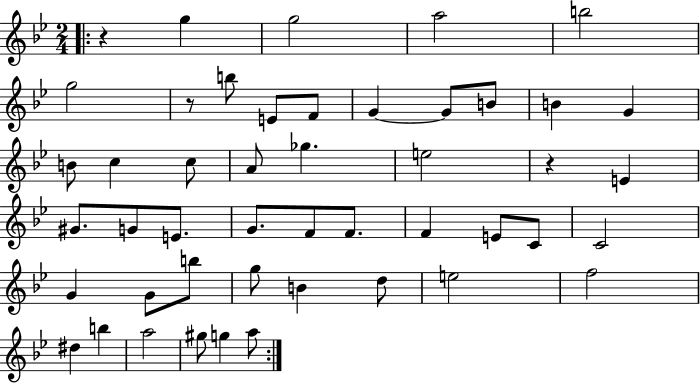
R/q G5/q G5/h A5/h B5/h G5/h R/e B5/e E4/e F4/e G4/q G4/e B4/e B4/q G4/q B4/e C5/q C5/e A4/e Gb5/q. E5/h R/q E4/q G#4/e. G4/e E4/e. G4/e. F4/e F4/e. F4/q E4/e C4/e C4/h G4/q G4/e B5/e G5/e B4/q D5/e E5/h F5/h D#5/q B5/q A5/h G#5/e G5/q A5/e